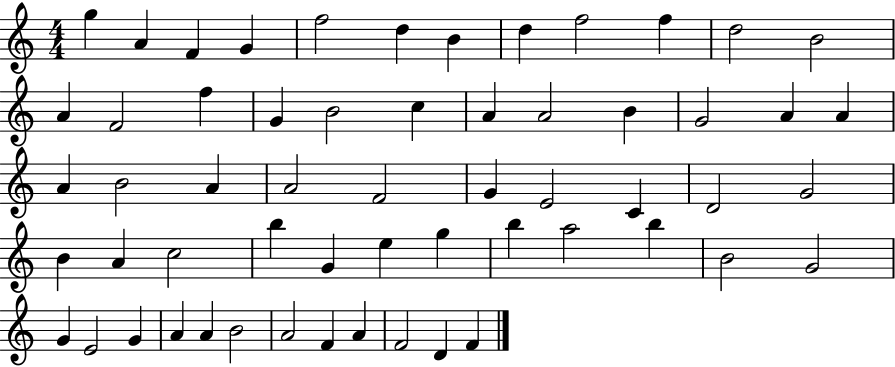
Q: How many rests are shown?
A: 0